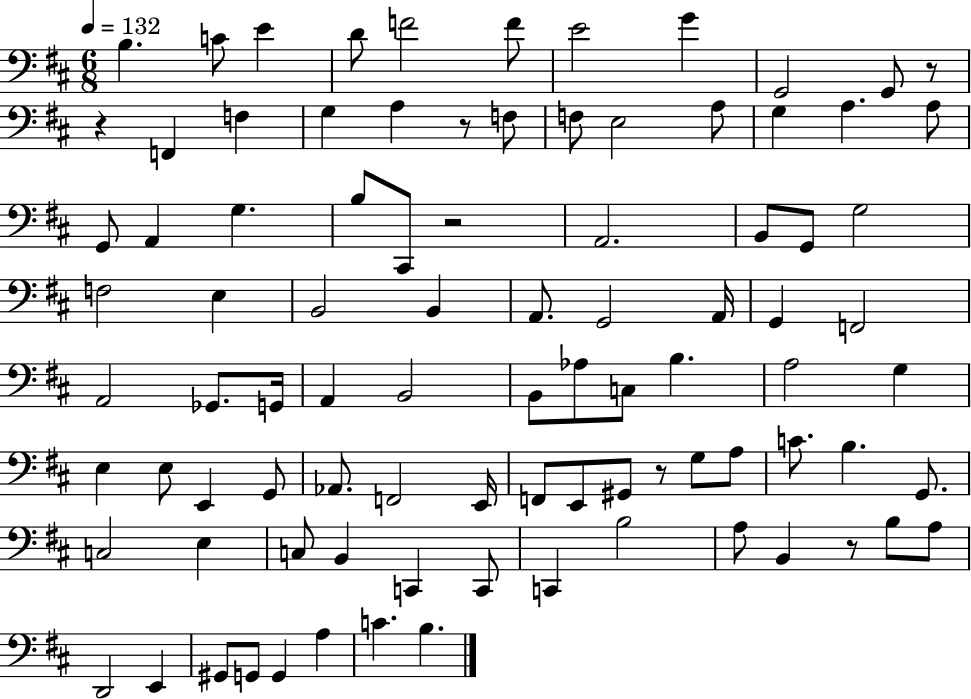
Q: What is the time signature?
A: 6/8